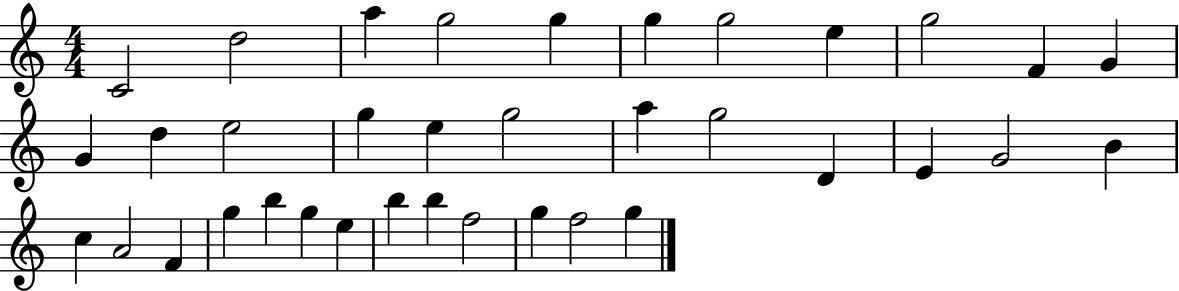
X:1
T:
M:4/4
L:1/8
K:C
C4 d4 | a2 g4 g2 | g2 g4 e2 | g4 F2 G2 |
G2 d2 e4 | g2 e2 g4 | a2 g4 D2 | E2 G4 B2 |
c2 A4 F2 | g2 b2 g2 e2 | b2 b2 f4 | g2 f4 g2 |]